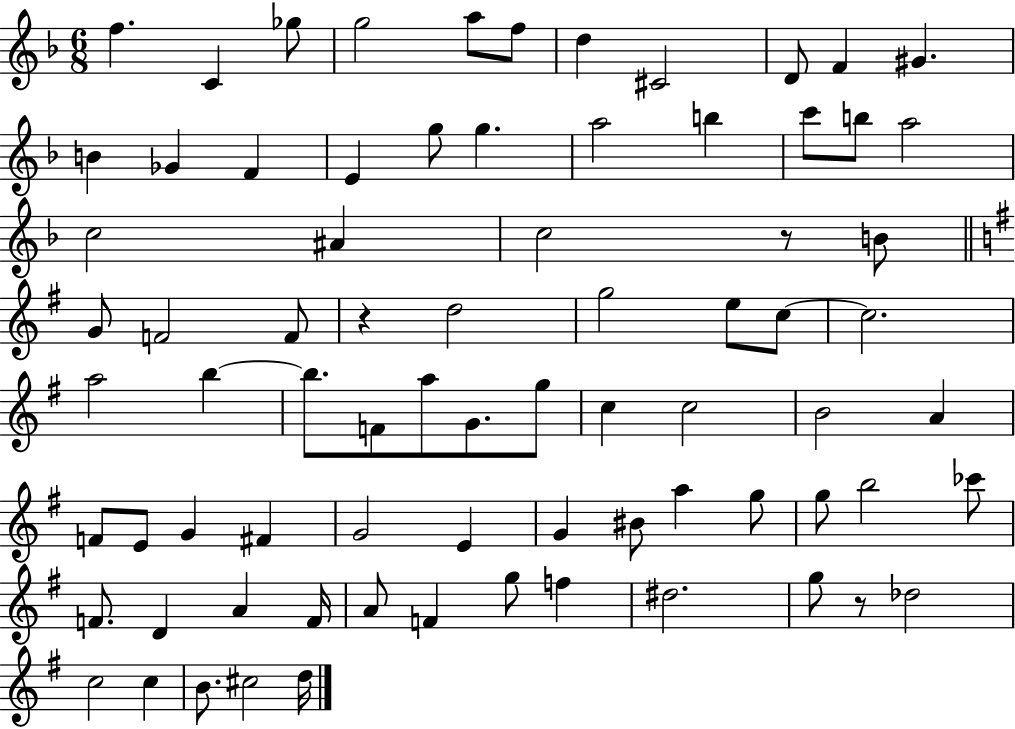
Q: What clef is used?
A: treble